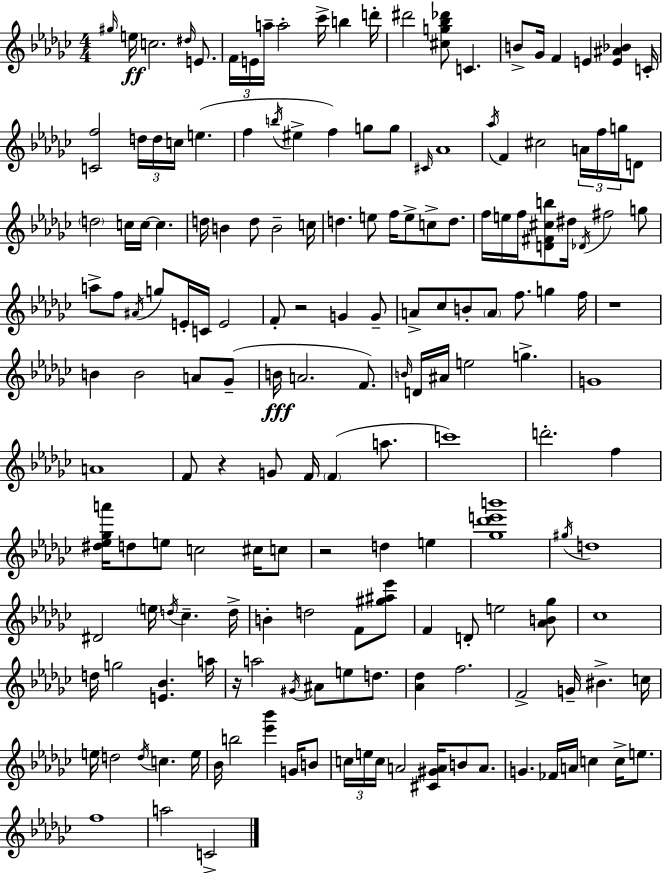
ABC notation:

X:1
T:
M:4/4
L:1/8
K:Ebm
{^g/2} !ff!=e/2 =c6 {^d/2} =E3/2 | (3F/2 =E/2 !tenuto!=a/2 .=a4 !accent!c'/2 =b2 .=d'/2 | ^d'4 [^c=gb_d'] =C3 | !accent!=B G/2 F2 =E2 [=E^A_B]2 .=C/2 |
[=Cf]4 (3=d/2 =d/2 =c/2 (=e3 | f2 {/=b/2} !accent!^e2 f2) =g =g | {^C/2} A8 | {/a/2} F2 ^c4 (3=A/2 f/2 =g/2 =D |
=d4 =c/2 =c/2- =c3 | =d/2 =B2 =d !tenuto!=B4 =c/2 | =d3 =e f/2 !accent!=e !accent!=c =d3/2 | f/2 =e/2 f/2 [=D^F^c=b] ^d/2 {/_D/2} ^f4 =g |
!accent!=a f {/^A/2} =g .=E/2 =C/2 =E4 | .F z4 =G2 !tenuto!=G | !accent!=A c .=B =A f3/2 =g2 f/2 | z8 |
=B2 =B4 =A (!tenuto!G | !fff!=B/2 =A6 F3/2) | {=B/2} =D/2 ^A/2 =e4 !accent!=g3 | =G8 |
=A8 | F z2 =G F/2 (F2 =a3/2 | =c'8) | .=d'6 f2 |
[^deg=a']/2 =d =e =c4 ^c/2 =c | z4 =d2 =e2 | [gd'=e'=b']8 | {/^g/2} =d8 |
^D4 =e/2 {/=d/2} !tenuto!c3 !accent!=d/2 | .=B2 =d4 F [^g^ae'] | F2 .=D =e4 [A=Bg] | c8 |
=d/2 =g4 [=EB]3 =a/2 | z/2 =a4 {/^G/2} ^A =e =d3/2 | [Ad]2 f6 | !accent!F4 !tenuto!=G/2 !accent!^B3 =c/2 |
=e/2 =d4 {/=d/2} =c3 =e/2 | B/2 =b4 [e'_b']2 =G/2 =B | (3=c/2 =e/2 =c/2 =A4 [^C^G=A]/2 =B =A3/2 | =G3 _F/2 =A/2 =c2 !accent!=c/2 =e3/2 |
f8 | =a4 !accent!=C4 |]